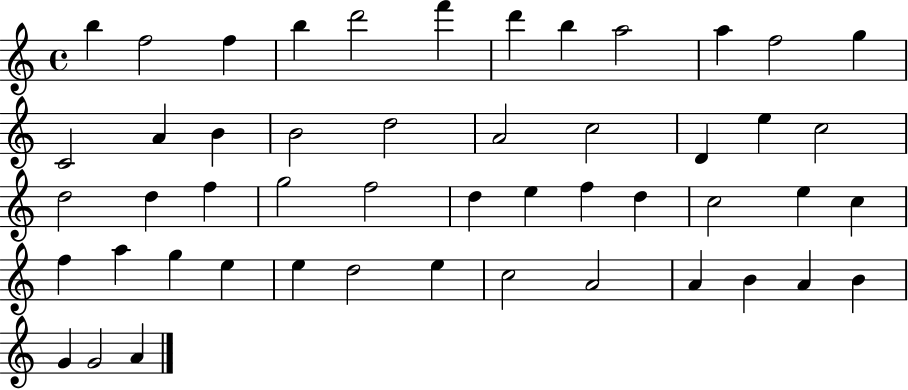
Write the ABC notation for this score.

X:1
T:
M:C
L:1/8
K:C
b2 f4 f2 | b2 d'4 f'2 | d'2 b2 a4 | a2 f4 g2 |
C4 A2 B2 | B4 d4 | A4 c4 | D2 e2 c4 |
d4 d2 f2 | g4 f4 | d2 e2 f2 d2 | c4 e2 c2 |
f2 a2 g2 e2 | e2 d4 e2 | c4 A4 | A2 B2 A2 B2 |
G2 G4 A2 |]